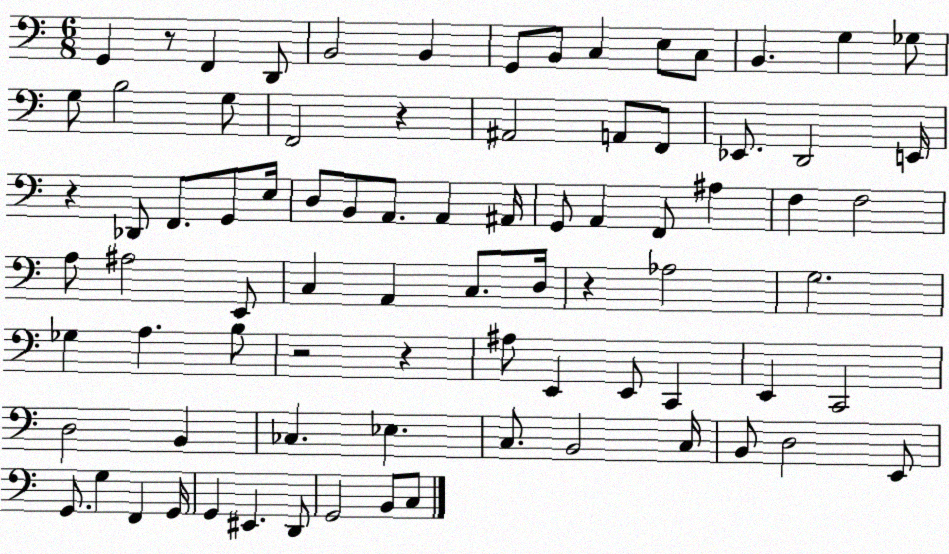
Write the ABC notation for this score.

X:1
T:
M:6/8
L:1/8
K:C clef=bass
G,,2 z F,,2 D,, | B,,4 B,,2 | G,, B,, C,2 E, C, | B,,3 G,2 _G, |
G, B,4 G, | F,,4 z2 | ^A,,4 =A,, F,, | _E,,3/2 D,,4 =E,,/2 |
z2 _D,, F,,3/2 G,, E,/2 | D, B,, A,,3/2 A,,2 ^A,,/2 | G,, A,,2 F,, ^A,2 | F,2 F,4 |
A, ^A,4 E,, | C,2 A,,2 C,3/2 D,/2 | z2 _A,4 | G,6 |
_G,2 A,3 B, | z4 z2 | ^A, E,,2 E,, C,,2 | E,,2 C,,4 |
D,4 B,,2 | _C,3 _E,3 | C,3/2 B,,4 C,/2 | B,, D,4 E,, |
G,,3/2 G,2 F,,2 G,,/2 | G,,2 ^E,,3 D,, | G,,4 B,, C, |]